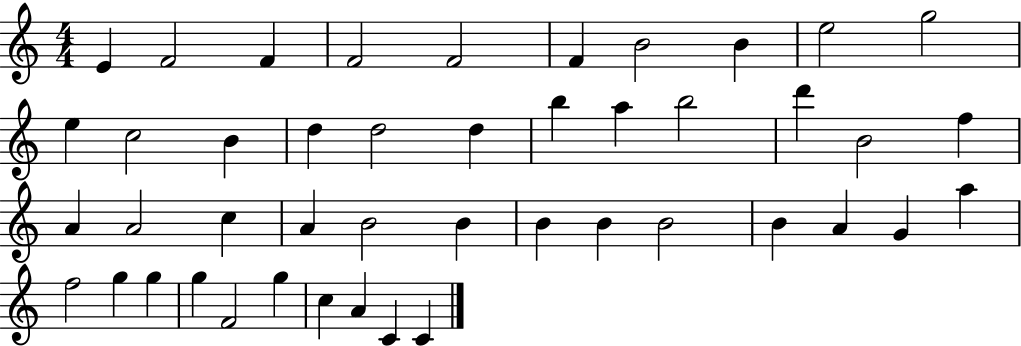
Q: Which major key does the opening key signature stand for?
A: C major